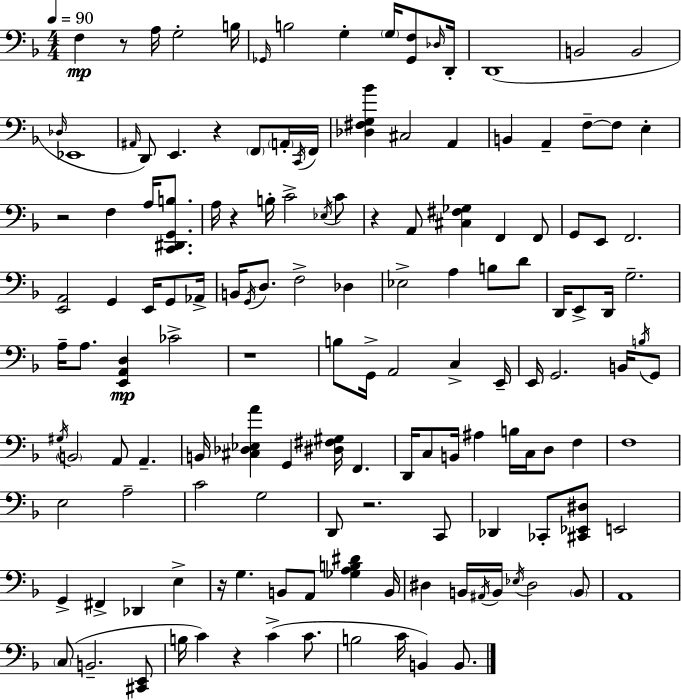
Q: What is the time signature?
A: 4/4